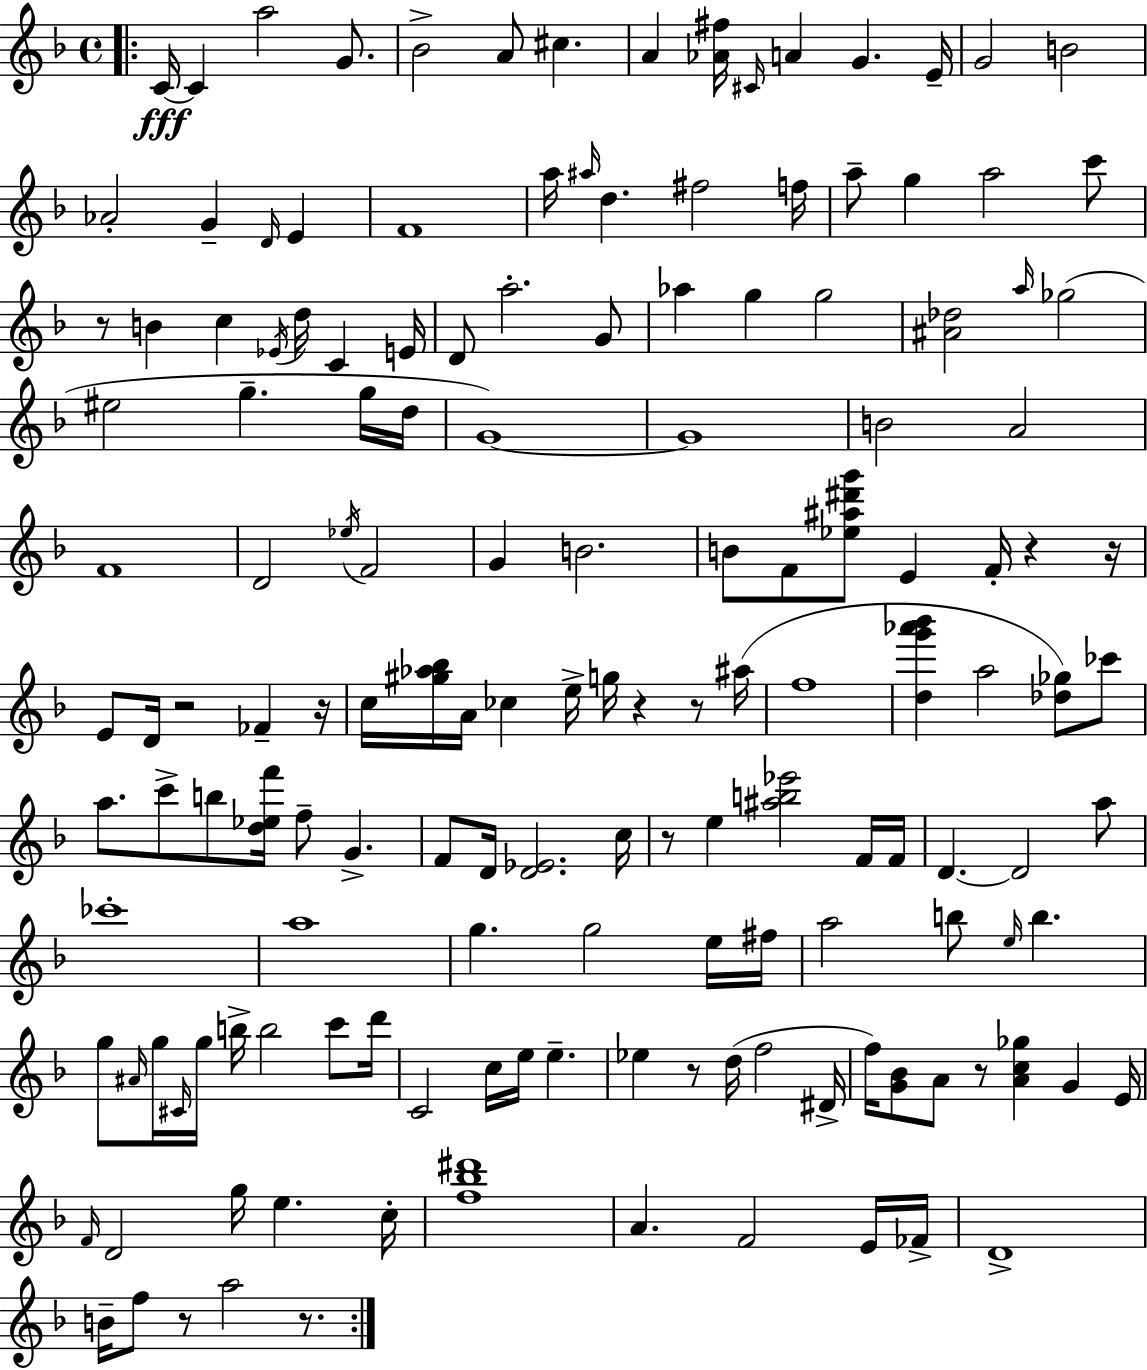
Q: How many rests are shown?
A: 12